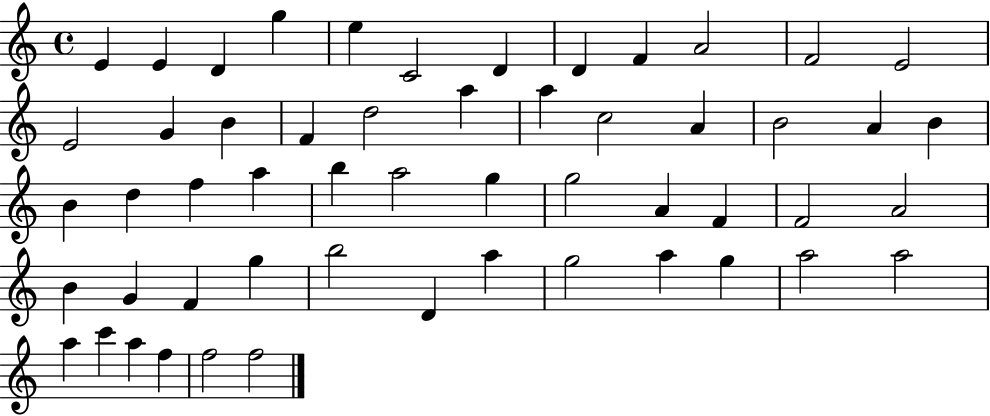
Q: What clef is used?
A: treble